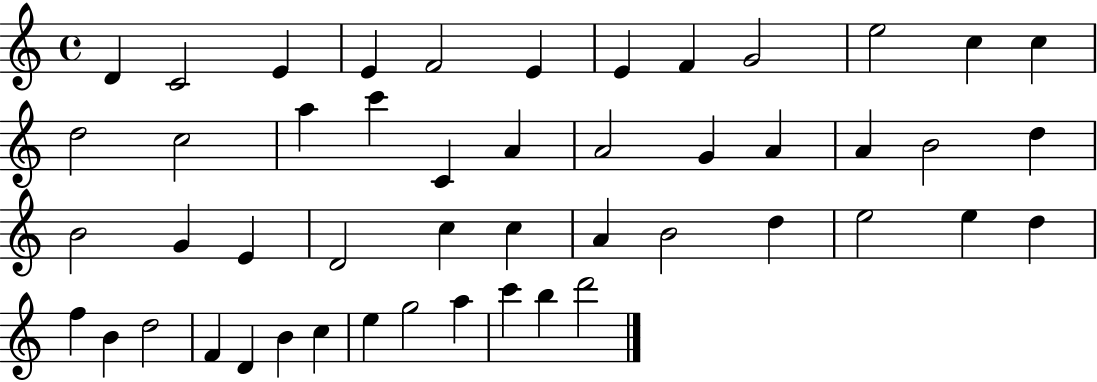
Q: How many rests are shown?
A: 0